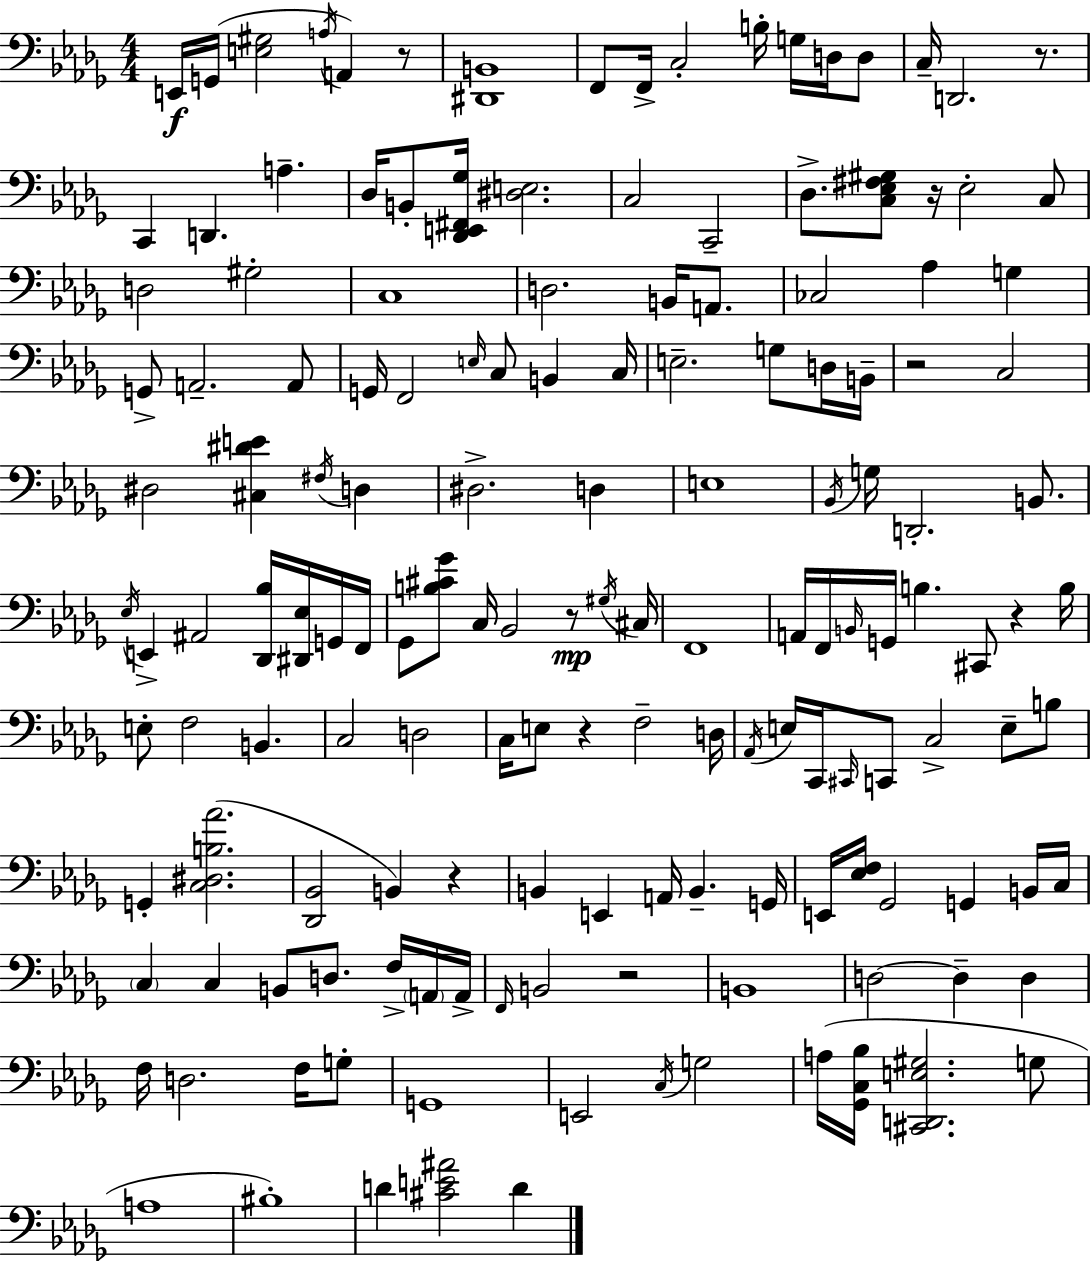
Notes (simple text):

E2/s G2/s [E3,G#3]/h {A3/s} A2/q R/e [D#2,B2]/w F2/e F2/s C3/h B3/s G3/s D3/s D3/e C3/s D2/h. R/e. C2/q D2/q. A3/q. Db3/s B2/e [Db2,E2,F#2,Gb3]/s [D#3,E3]/h. C3/h C2/h Db3/e. [C3,Eb3,F#3,G#3]/e R/s Eb3/h C3/e D3/h G#3/h C3/w D3/h. B2/s A2/e. Cb3/h Ab3/q G3/q G2/e A2/h. A2/e G2/s F2/h {E3/s} C3/e B2/q C3/s E3/h. G3/e D3/s B2/s R/h C3/h D#3/h [C#3,D#4,E4]/q {F#3/s} D3/q D#3/h. D3/q E3/w {Bb2/s} G3/s D2/h. B2/e. {Eb3/s} E2/q A#2/h [Db2,Bb3]/s [D#2,Eb3]/s G2/s F2/s Gb2/e [B3,C#4,Gb4]/e C3/s Bb2/h R/e {G#3/s} C#3/s F2/w A2/s F2/s {B2/s} G2/s B3/q. C#2/e R/q B3/s E3/e F3/h B2/q. C3/h D3/h C3/s E3/e R/q F3/h D3/s {Ab2/s} E3/s C2/s {C#2/s} C2/e C3/h E3/e B3/e G2/q [C3,D#3,B3,Ab4]/h. [Db2,Bb2]/h B2/q R/q B2/q E2/q A2/s B2/q. G2/s E2/s [Eb3,F3]/s Gb2/h G2/q B2/s C3/s C3/q C3/q B2/e D3/e. F3/s A2/s A2/s {F2/s} B2/h R/h B2/w D3/h D3/q D3/q F3/s D3/h. F3/s G3/e G2/w E2/h {C3/s} G3/h A3/s [Gb2,C3,Bb3]/s [C#2,D2,E3,G#3]/h. G3/e A3/w B#3/w D4/q [C#4,E4,A#4]/h D4/q